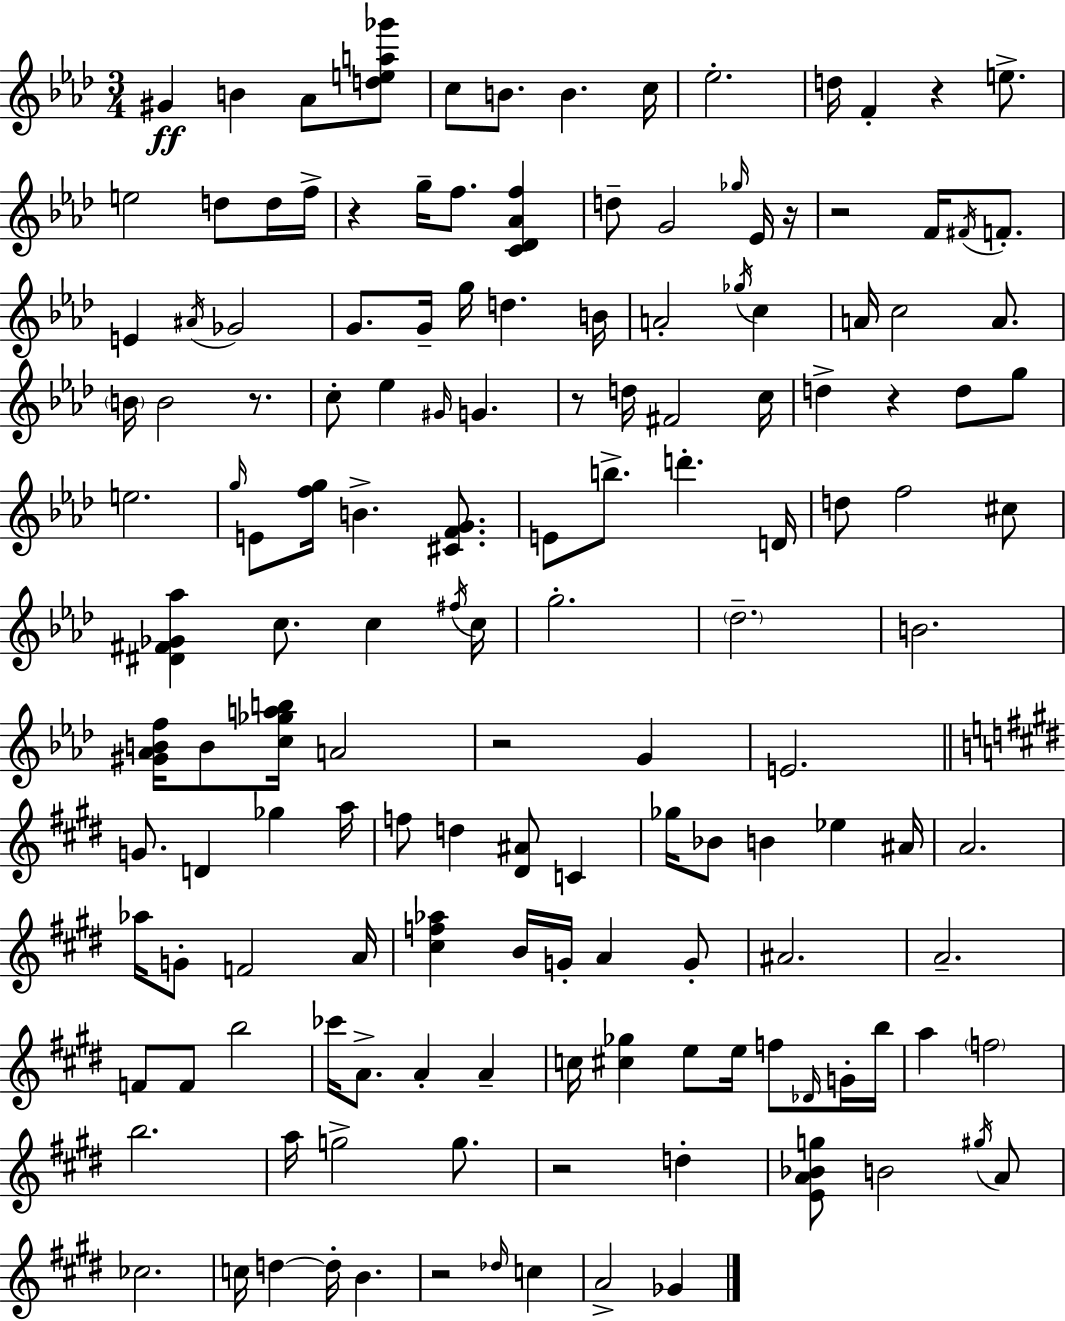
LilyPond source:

{
  \clef treble
  \numericTimeSignature
  \time 3/4
  \key f \minor
  gis'4\ff b'4 aes'8 <d'' e'' a'' ges'''>8 | c''8 b'8. b'4. c''16 | ees''2.-. | d''16 f'4-. r4 e''8.-> | \break e''2 d''8 d''16 f''16-> | r4 g''16-- f''8. <c' des' aes' f''>4 | d''8-- g'2 \grace { ges''16 } ees'16 r16 | r2 f'16 \acciaccatura { fis'16 } f'8.-. | \break e'4 \acciaccatura { ais'16 } ges'2 | g'8. g'16-- g''16 d''4. b'16 | a'2-. \acciaccatura { ges''16 } c''4 | a'16 c''2 a'8. | \break \parenthesize b'16 b'2 r8. | c''8-. ees''4 \grace { gis'16 } g'4. | r8 d''16 fis'2 c''16 | d''4-> r4 d''8 g''8 | \break e''2. | \grace { g''16 } e'8 <f'' g''>16 b'4.-> <cis' f' g'>8. | e'8 b''8.-> d'''4.-. d'16 | d''8 f''2 cis''8 | \break <dis' fis' ges' aes''>4 c''8. c''4 \acciaccatura { fis''16 } c''16 | g''2.-. | \parenthesize des''2.-- | b'2. | \break <gis' aes' b' f''>16 b'8 <c'' ges'' a'' b''>16 a'2 | r2 g'4 | e'2. | \bar "||" \break \key e \major g'8. d'4 ges''4 a''16 | f''8 d''4 <dis' ais'>8 c'4 | ges''16 bes'8 b'4 ees''4 ais'16 | a'2. | \break aes''16 g'8-. f'2 a'16 | <cis'' f'' aes''>4 b'16 g'16-. a'4 g'8-. | ais'2. | a'2.-- | \break f'8 f'8 b''2 | ces'''16 a'8.-> a'4-. a'4-- | c''16 <cis'' ges''>4 e''8 e''16 f''8 \grace { des'16 } g'16-. b''16 | a''4 \parenthesize f''2 | \break b''2. | a''16 g''2-> g''8. | r2 d''4-. | <e' a' bes' g''>8 b'2 \acciaccatura { gis''16 } a'8 | \break ces''2. | c''16 d''4~ d''16-. b'4. | r2 \grace { des''16 } c''4 | a'2-> ges'4 | \break \bar "|."
}